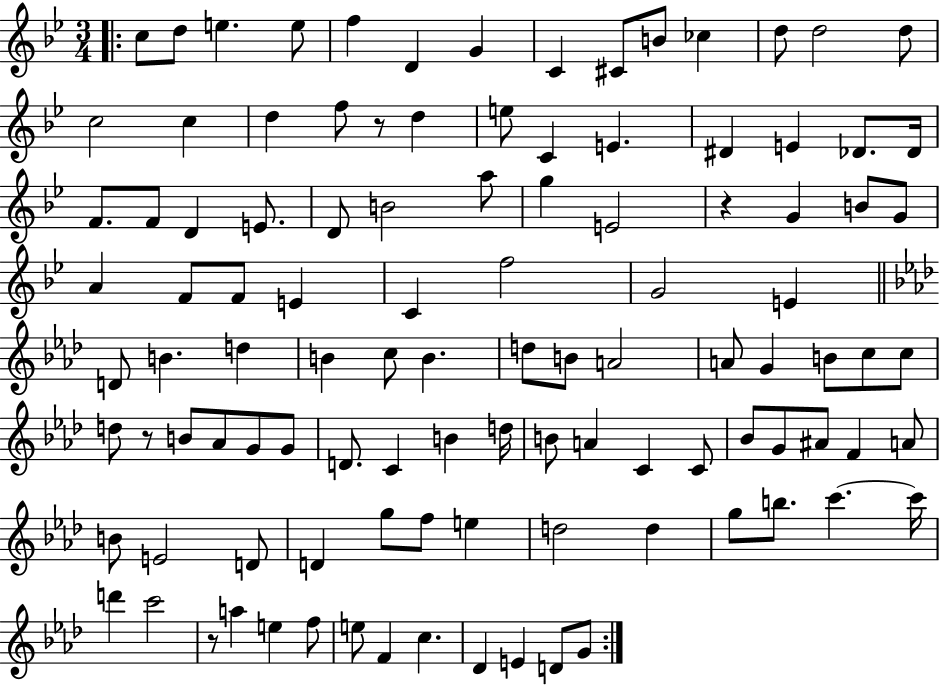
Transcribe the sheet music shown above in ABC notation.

X:1
T:
M:3/4
L:1/8
K:Bb
|: c d =e3 =e | f2 D2 G2 | C2 ^C =B _c2 | d d4 d |
c4 c2 | d2 f z d2 | =e C2 =E3 | ^D2 =E2 _D3/2 _D/2 |
F3/2 F D2 =E3/2 | D =B4 a | g2 =E4 | z2 G2 =B G |
A2 F F =E2 | C2 f4 | G4 =E2 ||
K:Ab
=D =B3 =d2 | =B2 c =B3 | =d =B =A4 | =A G2 =B c c |
=d z =B A G G | =D3/2 C2 =B2 =d/2 | =B =A2 C2 C | B G ^A F2 =A |
=B =E4 =D | =D2 g f =e2 | =d4 =d2 | g =b3/2 c'3- c'/2 |
=d'2 c'4 | z =a2 =e2 f | =e F2 c3 | D2 =E2 =D G :|